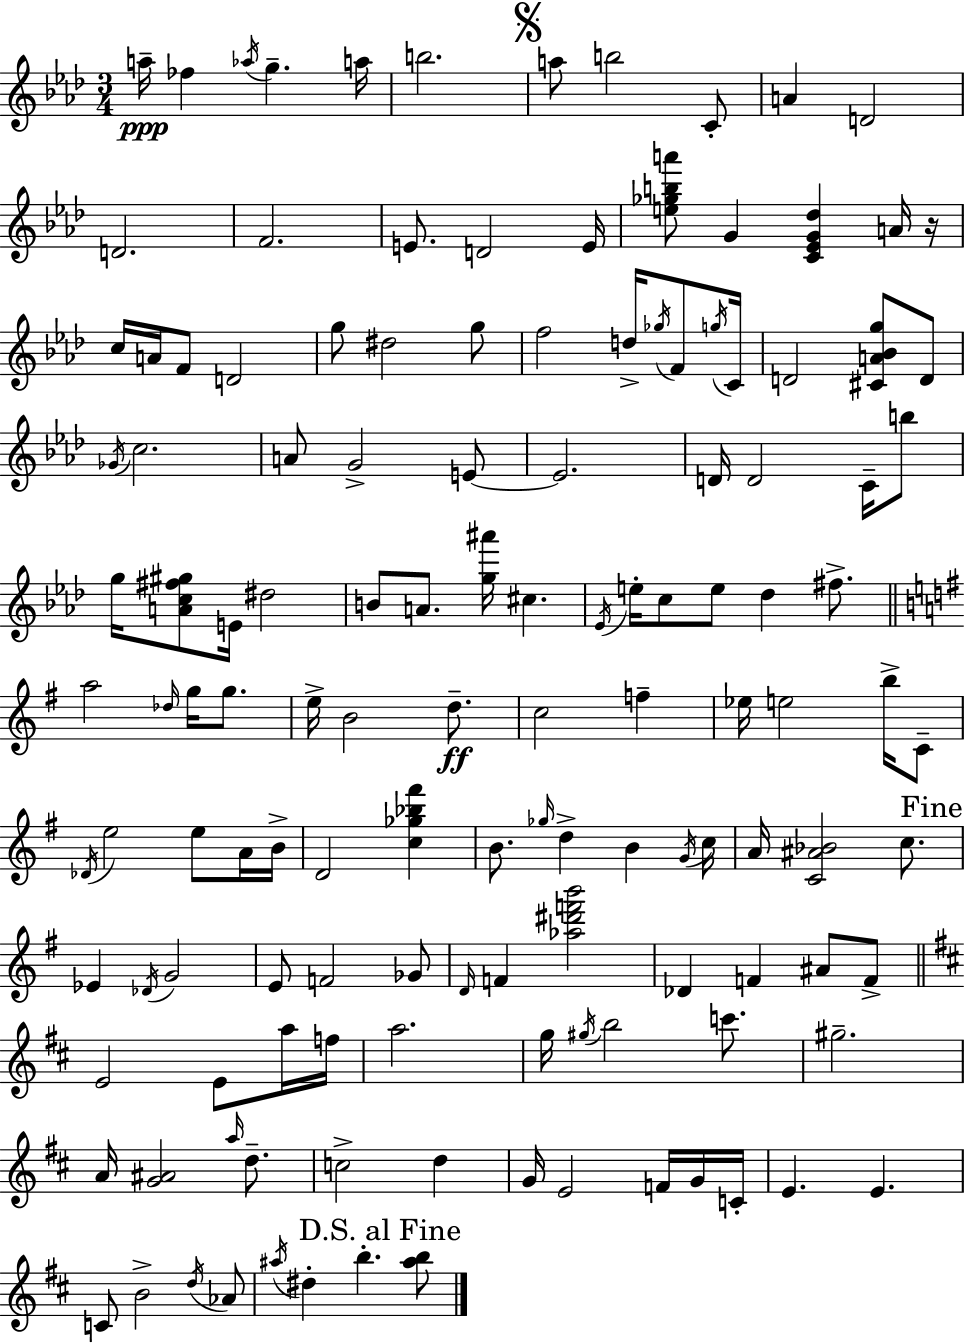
{
  \clef treble
  \numericTimeSignature
  \time 3/4
  \key aes \major
  a''16--\ppp fes''4 \acciaccatura { aes''16 } g''4.-- a''16 | b''2. | \mark \markup { \musicglyph "scripts.segno" } a''8 b''2 c'8-. | a'4 d'2 | \break d'2. | f'2. | e'8. d'2 e'16 | <e'' ges'' b'' a'''>8 g'4 <c' ees' g' des''>4 a'16 r16 | \break c''16 a'16 f'8 d'2 | g''8 dis''2 g''8 | f''2 d''16-> \acciaccatura { ges''16 } f'8 \acciaccatura { g''16 } c'16 | d'2 <cis' a' bes' g''>8 d'8 | \break \acciaccatura { ges'16 } c''2. | a'8 g'2-> e'8~ | e'2. | d'16 d'2 c'16-- b''8 | \break g''16 <a' c'' fis'' gis''>8 e'16 dis''2 | b'8 a'8. <g'' ais'''>16 cis''4. | \acciaccatura { ees'16 } e''16-. c''8 e''8 des''4 fis''8.-> | \bar "||" \break \key g \major a''2 \grace { des''16 } g''16 g''8. | e''16-> b'2 d''8.--\ff | c''2 f''4-- | ees''16 e''2 b''16-> c'8-- | \break \acciaccatura { des'16 } e''2 e''8 a'16 b'16-> | d'2 <c'' ges'' bes'' fis'''>4 | b'8. \grace { ges''16 } d''4-> b'4 \acciaccatura { g'16 } c''16 | a'16 <c' ais' bes'>2 c''8. | \break \once \override Score.RehearsalMark.break-visibility = #begin-of-line-invisible \once \override Score.RehearsalMark.self-alignment-X = #RIGHT \mark "Fine" ees'4 \acciaccatura { des'16 } g'2 | e'8 f'2 ges'8 | \grace { d'16 } f'4 <aes'' dis''' f''' b'''>2 | des'4 f'4 ais'8 f'8-> | \break \bar "||" \break \key d \major e'2 e'8 a''16 f''16 | a''2. | g''16 \acciaccatura { gis''16 } b''2 c'''8. | gis''2.-- | \break a'16 <g' ais'>2 \grace { a''16 } d''8.-- | c''2-> d''4 | g'16 e'2 f'16 g'16 c'16-. | e'4. e'4. | \break c'8 b'2-> \acciaccatura { d''16 } aes'8 | \acciaccatura { ais''16 } dis''4-. b''4.-. <ais'' b''>8 | \once \override Score.RehearsalMark.break-visibility = #begin-of-line-invisible \once \override Score.RehearsalMark.self-alignment-X = #RIGHT \mark "D.S. al Fine" \bar "|."
}